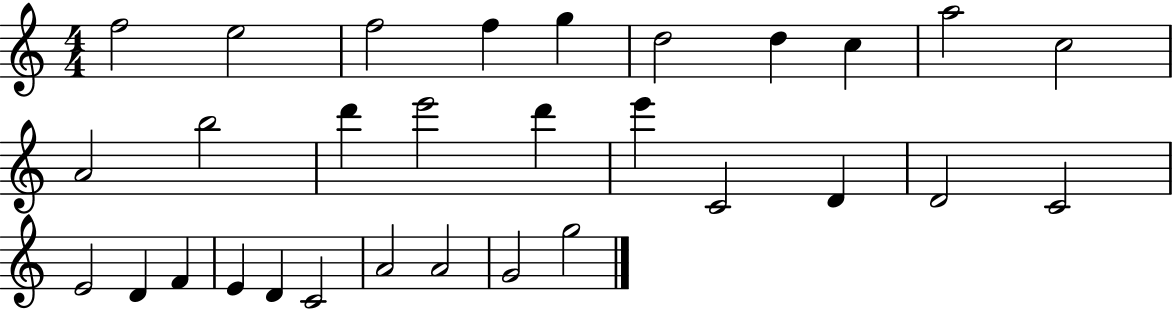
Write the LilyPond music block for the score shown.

{
  \clef treble
  \numericTimeSignature
  \time 4/4
  \key c \major
  f''2 e''2 | f''2 f''4 g''4 | d''2 d''4 c''4 | a''2 c''2 | \break a'2 b''2 | d'''4 e'''2 d'''4 | e'''4 c'2 d'4 | d'2 c'2 | \break e'2 d'4 f'4 | e'4 d'4 c'2 | a'2 a'2 | g'2 g''2 | \break \bar "|."
}